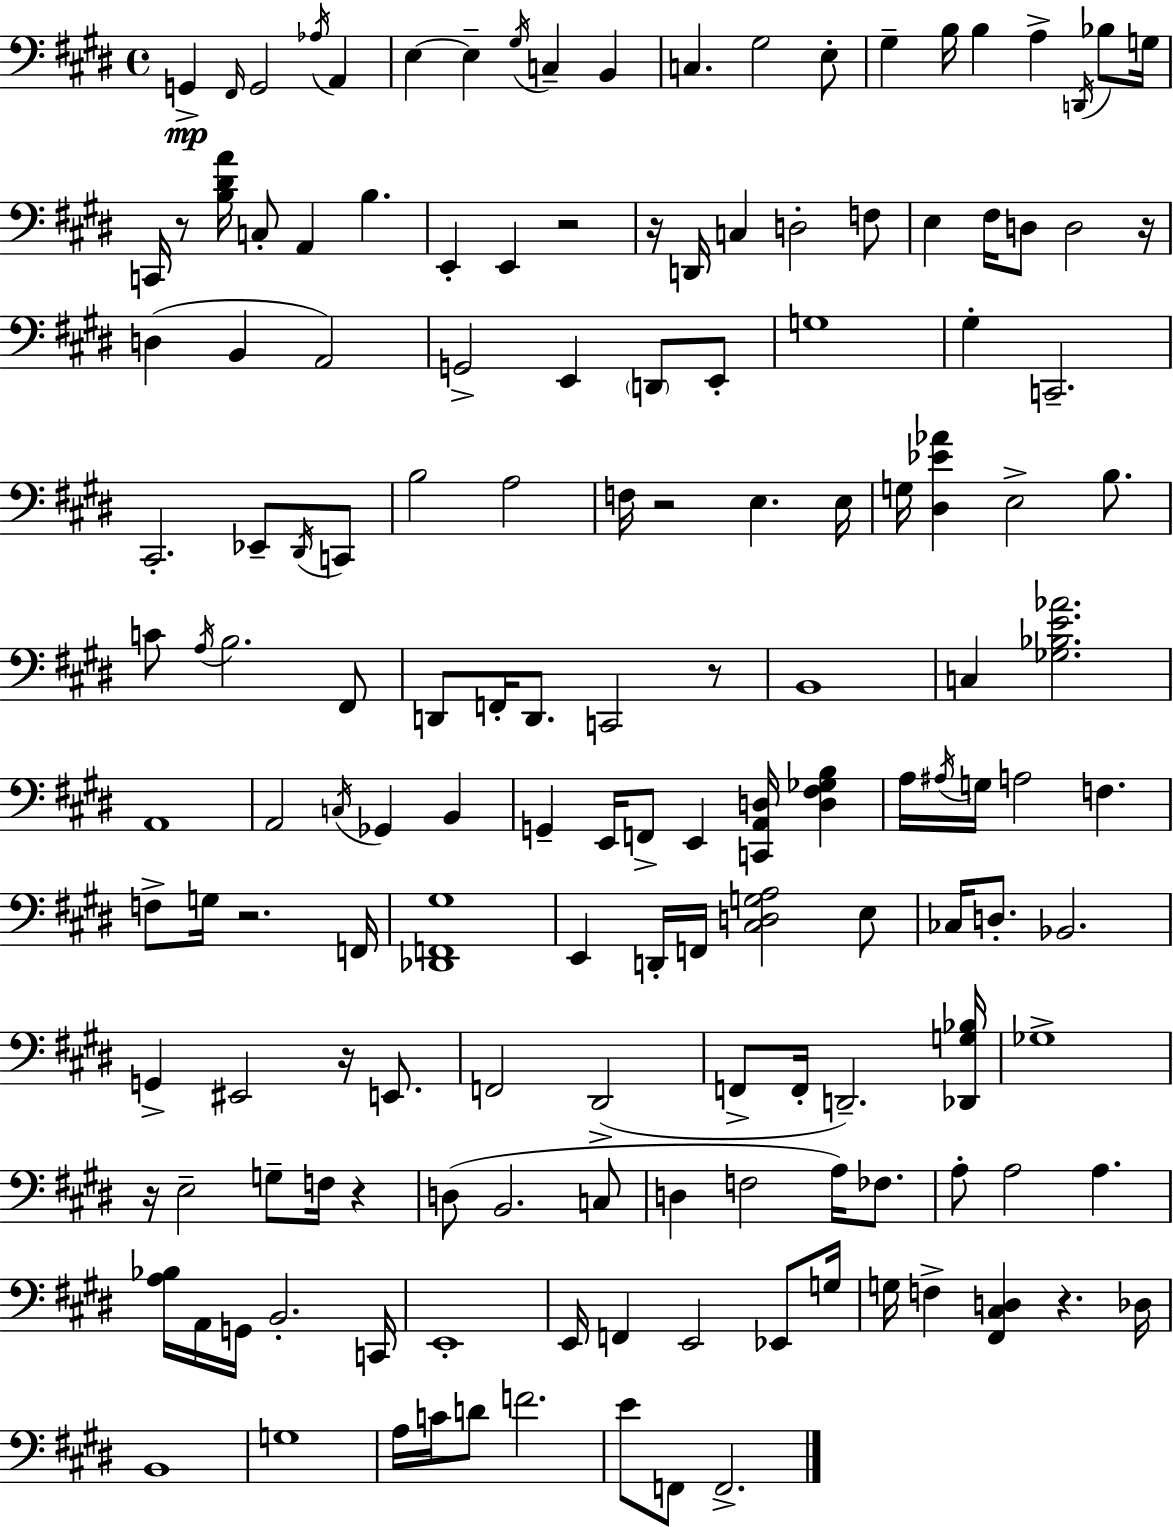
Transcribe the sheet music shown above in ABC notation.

X:1
T:
M:C
L:1/8
K:E clef=bass
!mp!!accent!=G,,2 {F,,/2} =G,,4 {/_A,/2} =A,,2 | E,2- !tenuto!E,2 {/G,/2} !tenuto!=C,2 B,,2 | =C,3 G,4 .E, | !tenuto!G,2 B,/2 B,2 !accent!A,2 {/=D,,/2} _B, =G,/2 |
=C,,/2 z [B,DA]/2 .=C, A,,2 B,3 | .E,,2 E,,2 z4 | z/2 =D,,/2 =C,2 .=D,4 =F, | E,2 F,/2 =D, =D,4 z/2 |
(=D,2 B,,2 A,,4) | !accent!=G,,4 E,,2 =D,, .E,, | =G,8 | .G,2 !tenuto!=C,,6 |
.C,,6 !tenuto!_E,, {/D,,/2} =C,, | B,4 A,4 | =F,/2 z4 E,3 E,/2 | =G,/2 [D,_E_A]2 !accent!=E,4 B,3/2 |
=C {/A,/2} B,6 F,, | =D,, .=F,,/2 =D,,3/2 =C,,4 z | B,,8 | =C,2 [_G,_B,E_A]6 |
A,,8 | A,,4 {/=C,/2} _G,,2 B,,2 | !tenuto!=G,,2 E,,/2 !accent!=F,, E,,2 [=C,,A,,=D,]/2 [=D,^F,_G,B,]2 | A,/2 {/^A,/2} =G,/2 =A,4 =F,3 |
!accent!=F, =G,/2 z6 =F,,/2 | [_D,,=F,,G,]8 | E,,2 .=D,,/2 =F,,/2 [C,=D,=G,A,]4 E, | _C,/2 .=D,3/2 _B,,6 |
!accent!=G,,2 ^E,,4 z/2 =E,,3/2 | =F,,4 (!accent!D,,4 | !accent!=F,, .=F,,/2 !tenuto!=D,,6) [_D,,=G,_B,]/2 | !accent!_G,8 |
z/2 !tenuto!E,4 !tenuto!=G, =F,/2 z2 | (=D, B,,6 =C, | =D,2 =F,4 A,/2) _F,3/2 | .A, A,4 A,3 |
[A,_B,]/2 A,,/2 =G,,/2 .=B,,6 =C,,/2 | .E,,8 | E,,/2 =F,,2 E,,4 _E,, =G,/2 | =G,/2 !accent!=F,2 [^F,,C,=D,]2 z3 _D,/2 |
B,,8 | =G,8 | A,/2 =C/2 =D =F6 | E =F,, !accent!=F,,6 |]